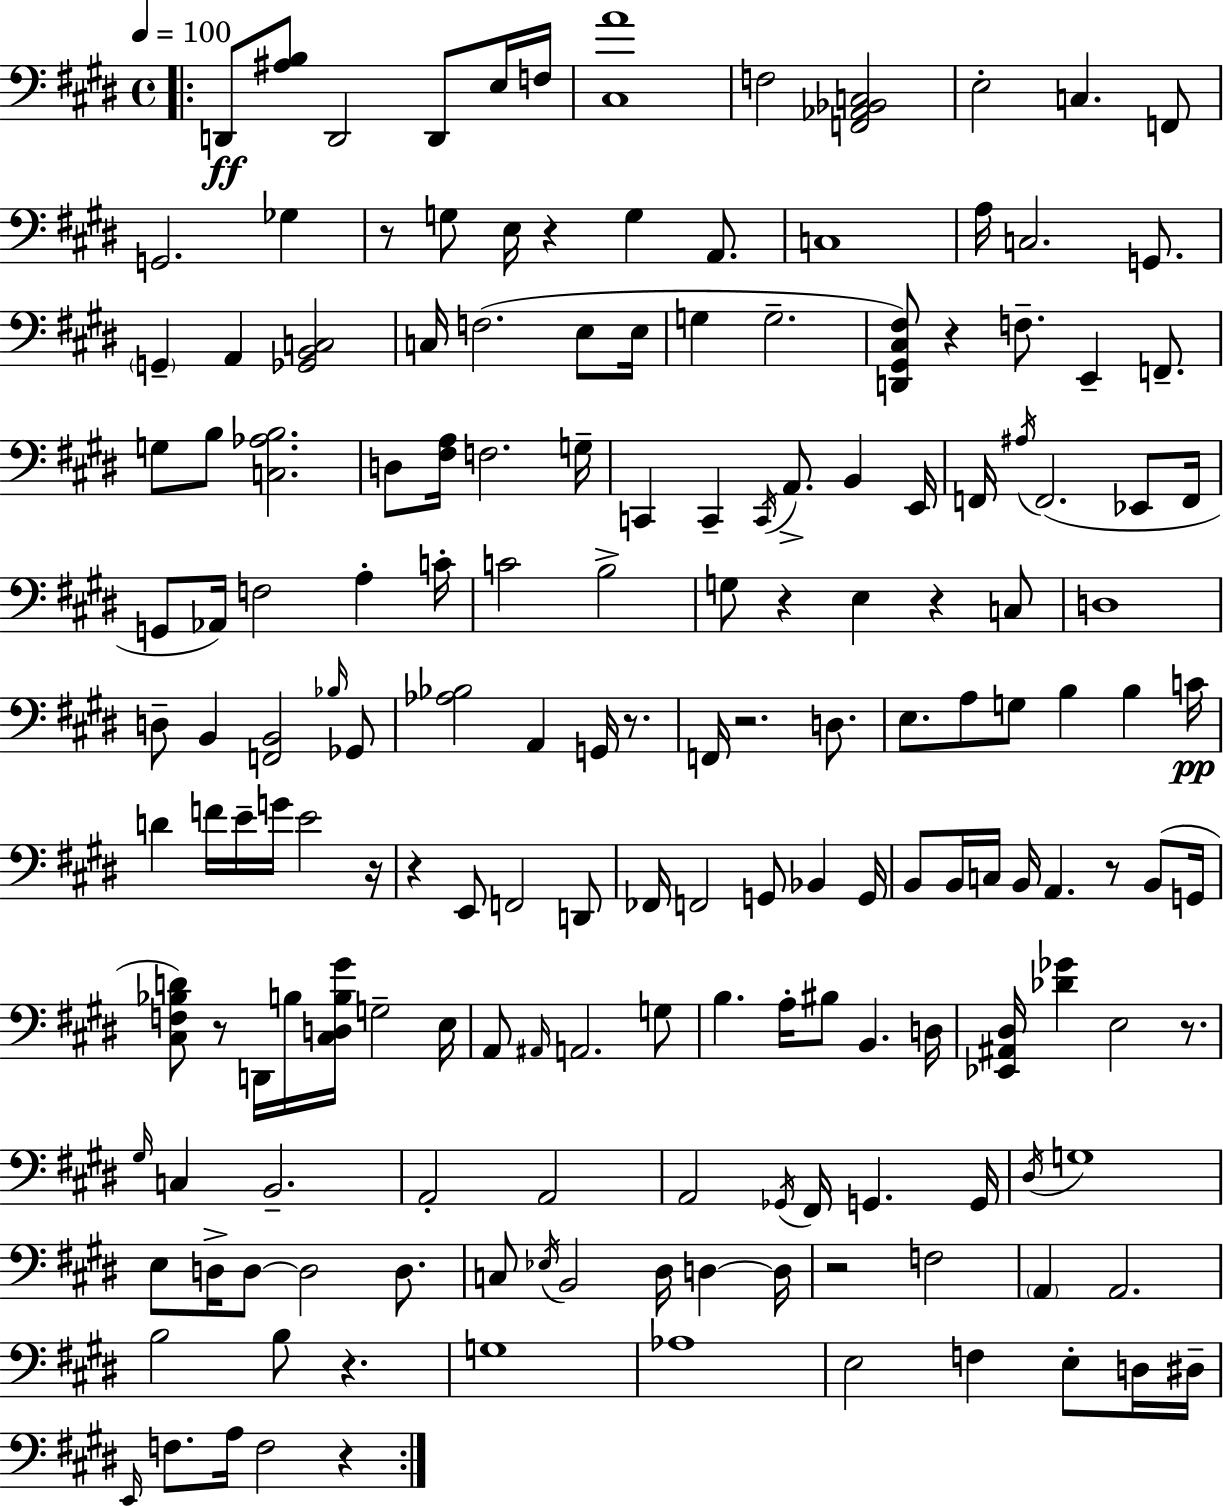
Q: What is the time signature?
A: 4/4